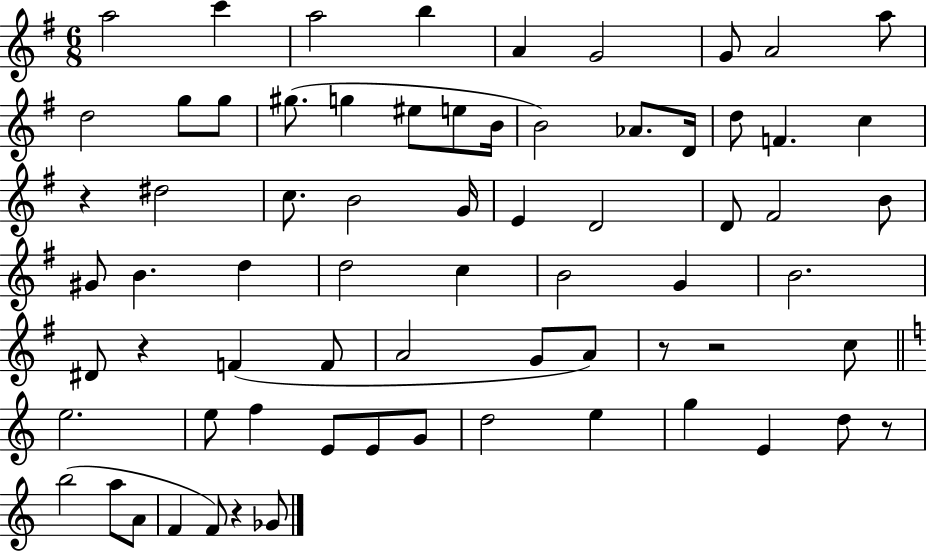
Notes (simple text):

A5/h C6/q A5/h B5/q A4/q G4/h G4/e A4/h A5/e D5/h G5/e G5/e G#5/e. G5/q E#5/e E5/e B4/s B4/h Ab4/e. D4/s D5/e F4/q. C5/q R/q D#5/h C5/e. B4/h G4/s E4/q D4/h D4/e F#4/h B4/e G#4/e B4/q. D5/q D5/h C5/q B4/h G4/q B4/h. D#4/e R/q F4/q F4/e A4/h G4/e A4/e R/e R/h C5/e E5/h. E5/e F5/q E4/e E4/e G4/e D5/h E5/q G5/q E4/q D5/e R/e B5/h A5/e A4/e F4/q F4/e R/q Gb4/e